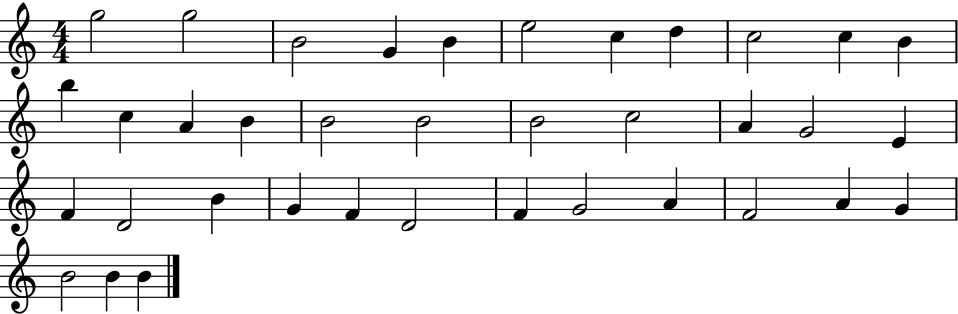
G5/h G5/h B4/h G4/q B4/q E5/h C5/q D5/q C5/h C5/q B4/q B5/q C5/q A4/q B4/q B4/h B4/h B4/h C5/h A4/q G4/h E4/q F4/q D4/h B4/q G4/q F4/q D4/h F4/q G4/h A4/q F4/h A4/q G4/q B4/h B4/q B4/q